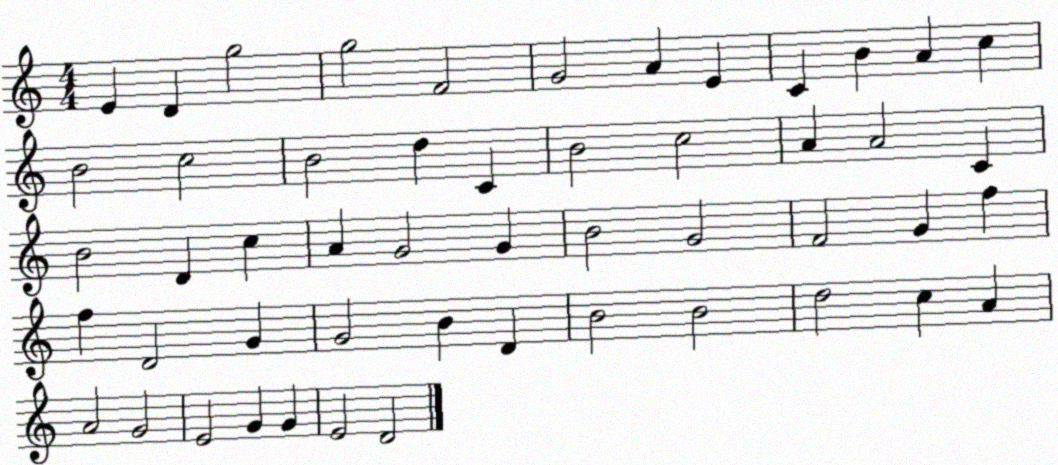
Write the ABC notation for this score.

X:1
T:
M:4/4
L:1/8
K:C
E2 D2 g4 | g4 F4 | G4 A2 E2 | C2 B2 A2 c2 |
B4 c4 | B4 d2 C2 | B4 c4 | A2 A4 C2 |
B4 D2 c2 | A2 G4 G2 | B4 G4 | F4 G2 f2 |
f2 D4 G2 | G4 B2 D2 | B4 B4 | d4 c2 A2 |
A4 G4 | E4 G2 G2 | E4 D4 |]